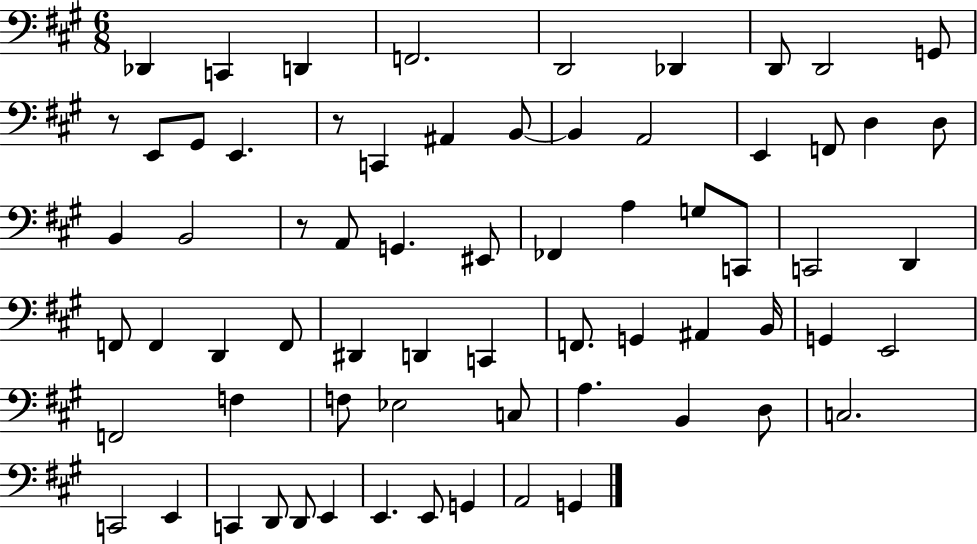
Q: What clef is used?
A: bass